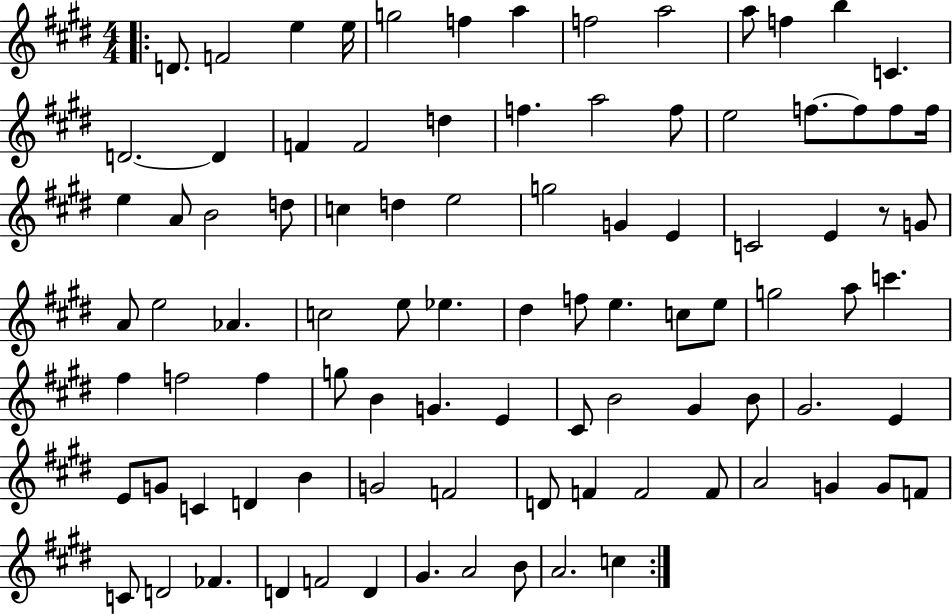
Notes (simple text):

D4/e. F4/h E5/q E5/s G5/h F5/q A5/q F5/h A5/h A5/e F5/q B5/q C4/q. D4/h. D4/q F4/q F4/h D5/q F5/q. A5/h F5/e E5/h F5/e. F5/e F5/e F5/s E5/q A4/e B4/h D5/e C5/q D5/q E5/h G5/h G4/q E4/q C4/h E4/q R/e G4/e A4/e E5/h Ab4/q. C5/h E5/e Eb5/q. D#5/q F5/e E5/q. C5/e E5/e G5/h A5/e C6/q. F#5/q F5/h F5/q G5/e B4/q G4/q. E4/q C#4/e B4/h G#4/q B4/e G#4/h. E4/q E4/e G4/e C4/q D4/q B4/q G4/h F4/h D4/e F4/q F4/h F4/e A4/h G4/q G4/e F4/e C4/e D4/h Fb4/q. D4/q F4/h D4/q G#4/q. A4/h B4/e A4/h. C5/q